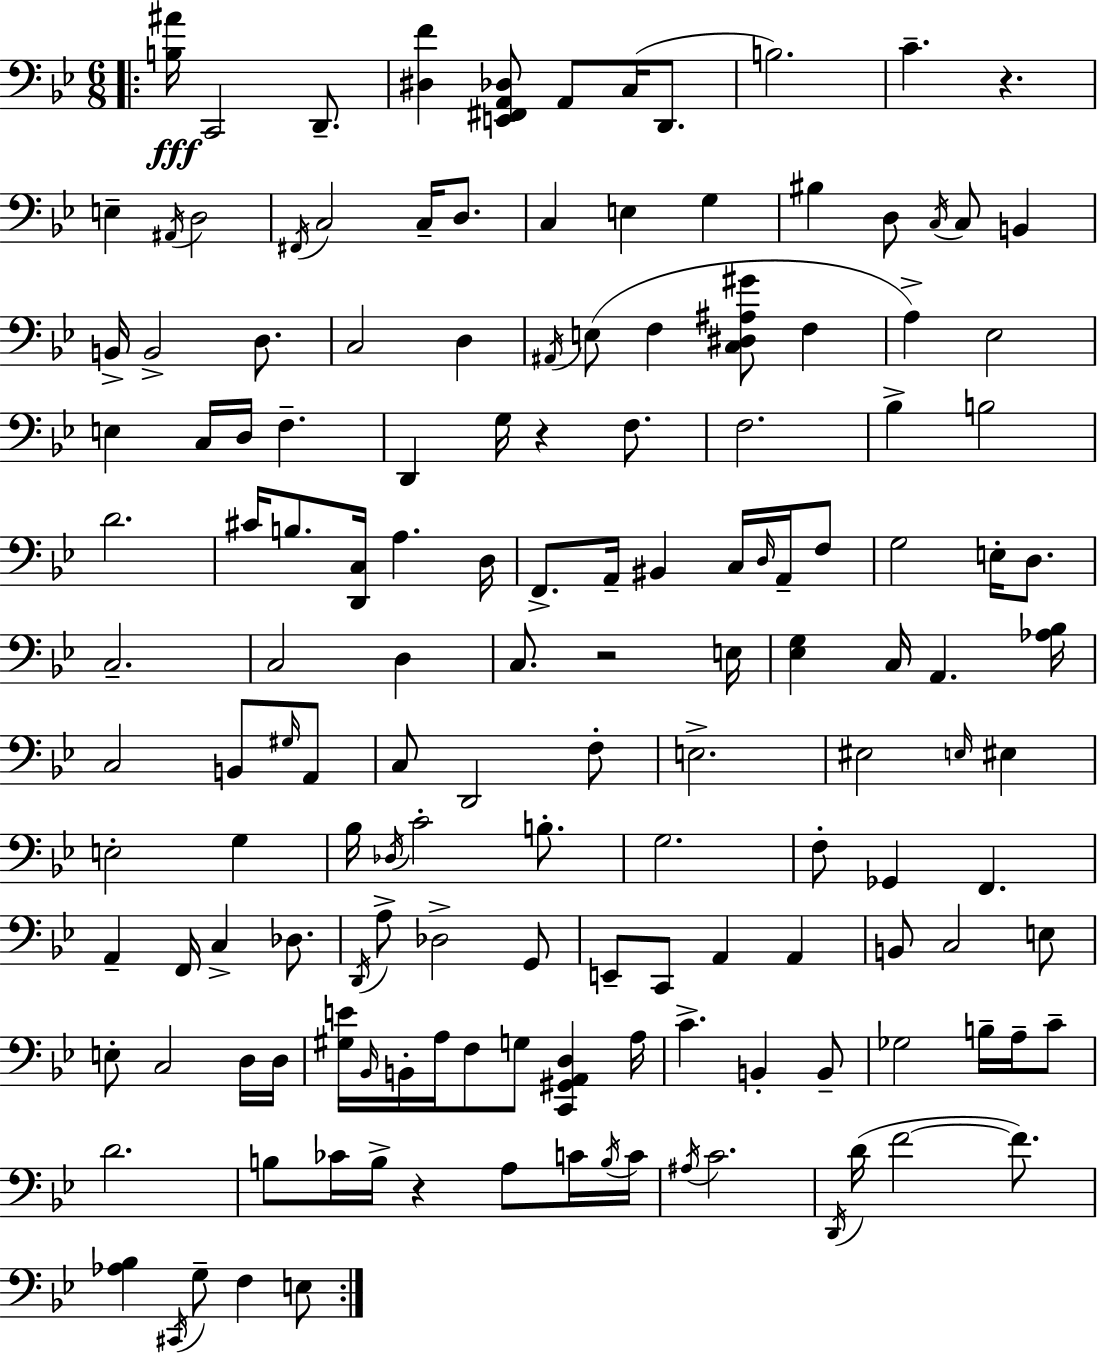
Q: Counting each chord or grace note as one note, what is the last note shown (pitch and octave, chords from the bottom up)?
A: E3